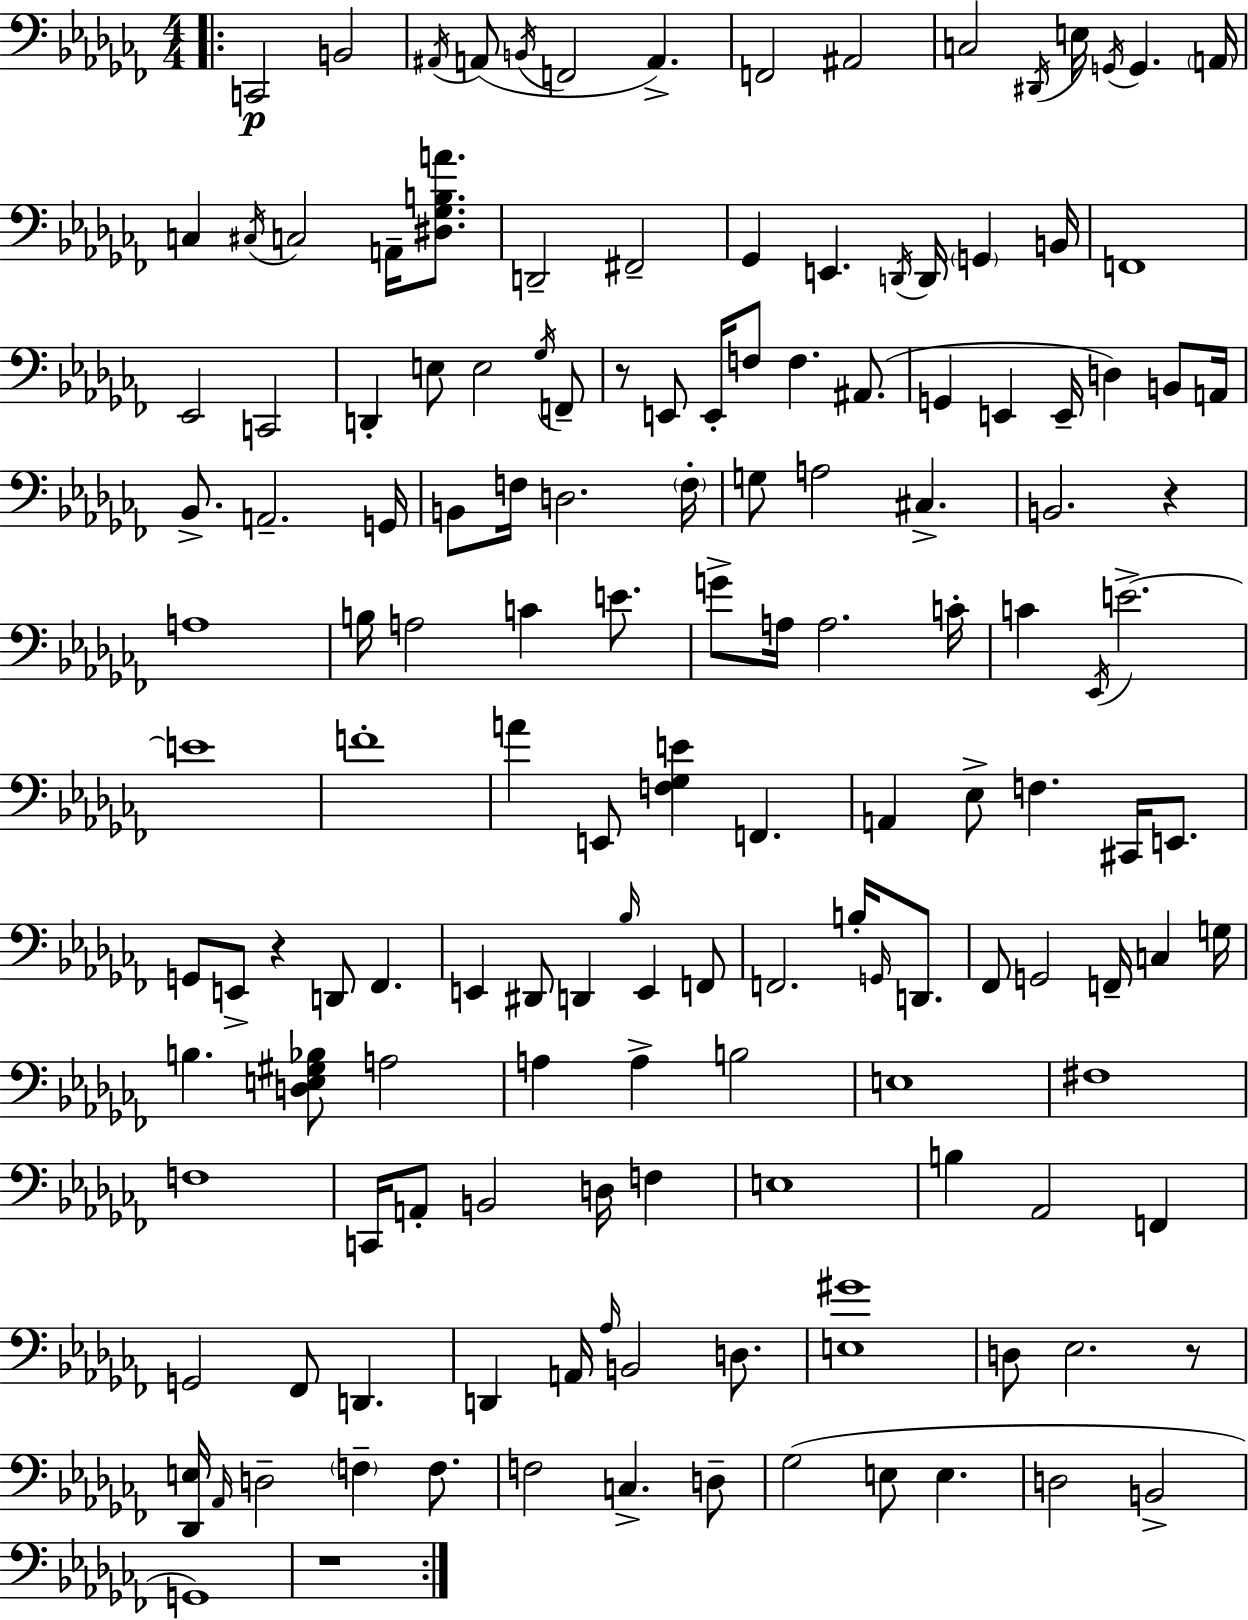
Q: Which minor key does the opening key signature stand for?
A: Ab minor